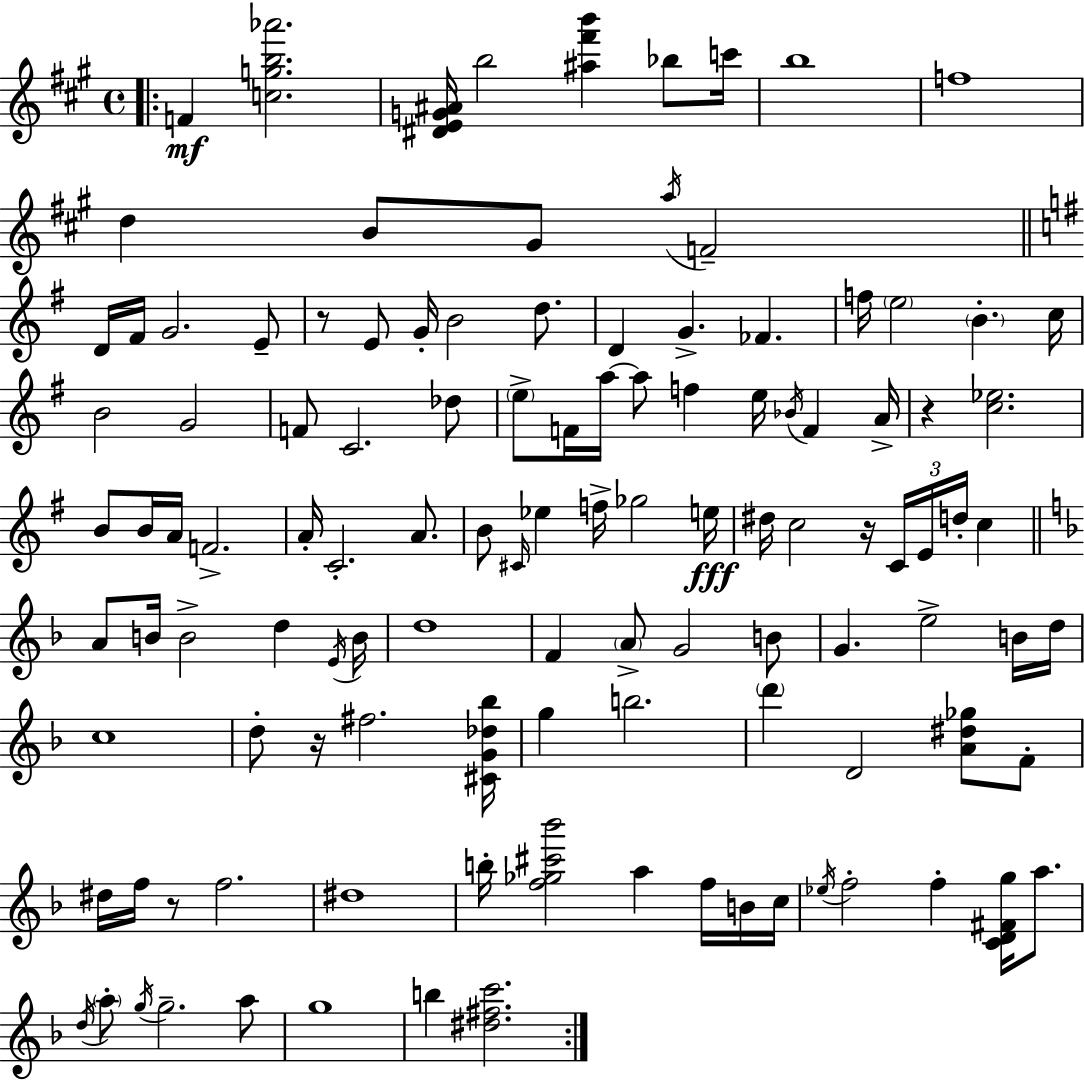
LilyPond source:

{
  \clef treble
  \time 4/4
  \defaultTimeSignature
  \key a \major
  \repeat volta 2 { \bar ".|:" f'4\mf <c'' g'' b'' aes'''>2. | <dis' e' g' ais'>16 b''2 <ais'' fis''' b'''>4 bes''8 c'''16 | b''1 | f''1 | \break d''4 b'8 gis'8 \acciaccatura { a''16 } f'2-- | \bar "||" \break \key e \minor d'16 fis'16 g'2. e'8-- | r8 e'8 g'16-. b'2 d''8. | d'4 g'4.-> fes'4. | f''16 \parenthesize e''2 \parenthesize b'4.-. c''16 | \break b'2 g'2 | f'8 c'2. des''8 | \parenthesize e''8-> f'16 a''16~ a''8 f''4 e''16 \acciaccatura { bes'16 } f'4 a'16-> | r4 <c'' ees''>2. | \break b'8 b'16 a'16 f'2.-> | a'16-. c'2.-. a'8. | b'8 \grace { cis'16 } ees''4 f''16-> ges''2 e''16\fff | dis''16 c''2 r16 \tuplet 3/2 { c'16 e'16 d''16-. } c''4 | \break \bar "||" \break \key f \major a'8 b'16 b'2-> d''4 \acciaccatura { e'16 } b'16 | d''1 | f'4 \parenthesize a'8-> g'2 b'8 | g'4. e''2-> b'16 d''16 | \break c''1 | d''8-. r16 fis''2. <cis' g' des'' bes''>16 | g''4 b''2. | \parenthesize d'''4 d'2 <a' dis'' ges''>8 f'8-. | \break dis''16 f''16 r8 f''2. | dis''1 | b''16-. <f'' ges'' cis''' bes'''>2 a''4 f''16 b'16 c''16 | \acciaccatura { ees''16 } f''2-. f''4-. <c' d' fis' g''>16 a''8. | \break \acciaccatura { d''16 } \parenthesize a''8-. \acciaccatura { g''16 } g''2.-- a''8 | g''1 | b''4 <dis'' fis'' c'''>2. | }
}